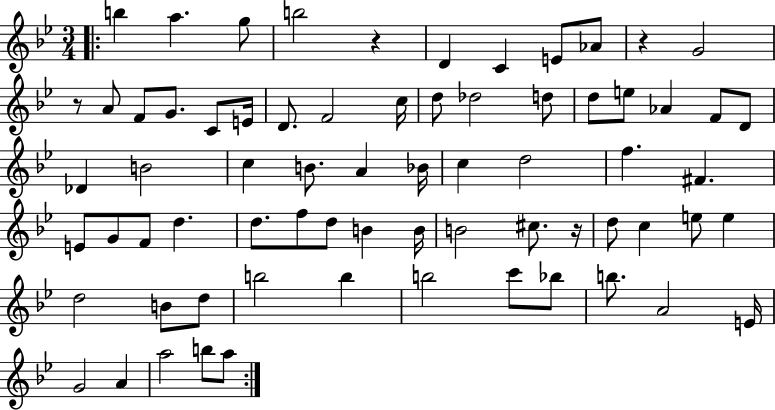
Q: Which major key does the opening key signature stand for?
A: Bb major